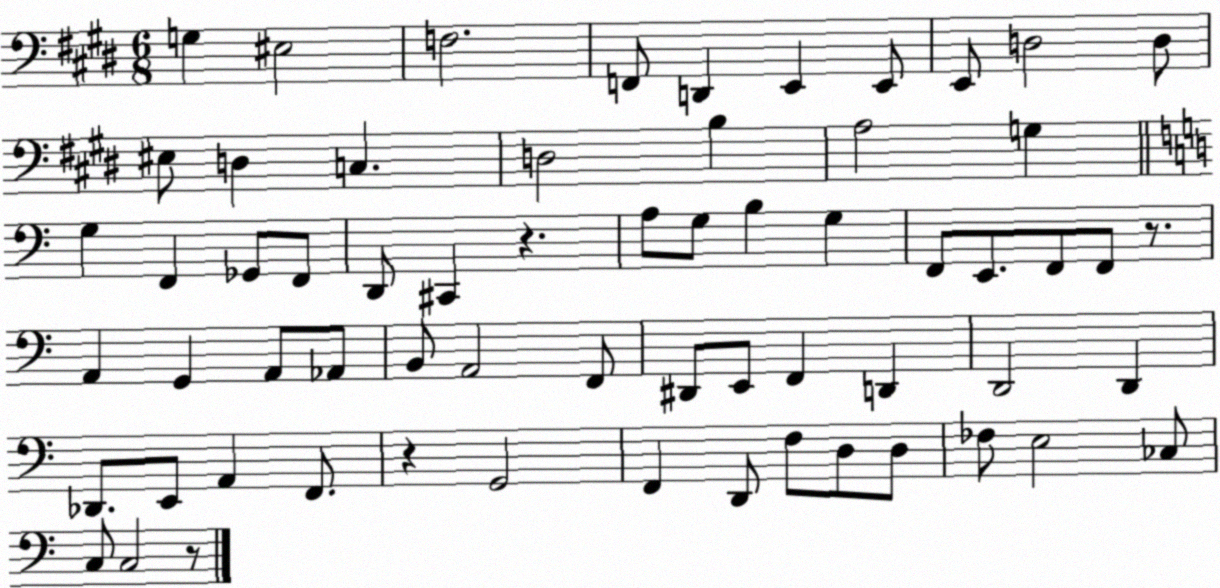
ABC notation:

X:1
T:
M:6/8
L:1/8
K:E clef=bass
=G,2 ^E,4 | =F,6 | =F,, =D,,2 E,,2 E,, | E,, =D,4 =D, |
^E, =D,2 =C,3 | =D,4 B,2 | A,4 =G,2 ||
K:C clef=bass
G,2 F,,2 _G,, F,, | D,, ^C,,2 z3 | A, G, B,2 G,2 | F,, E,,3/2 F,, F,, z3/2 |
A,,2 G,,2 A,, _A,, | B,, A,,4 F,, | ^D,, E,, F,,2 =D,,2 | D,,4 D,,2 |
_D,,3/2 E,, A,,2 F,,3/2 | z2 G,,4 | F,,2 D,, F, D, D, | _F, E,4 _C, |
C, C,4 z |]